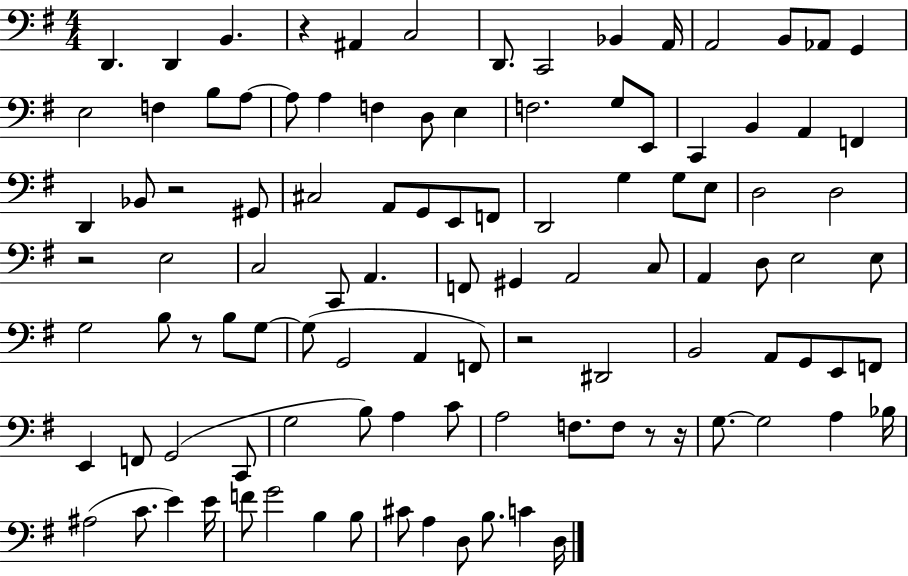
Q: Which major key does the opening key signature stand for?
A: G major